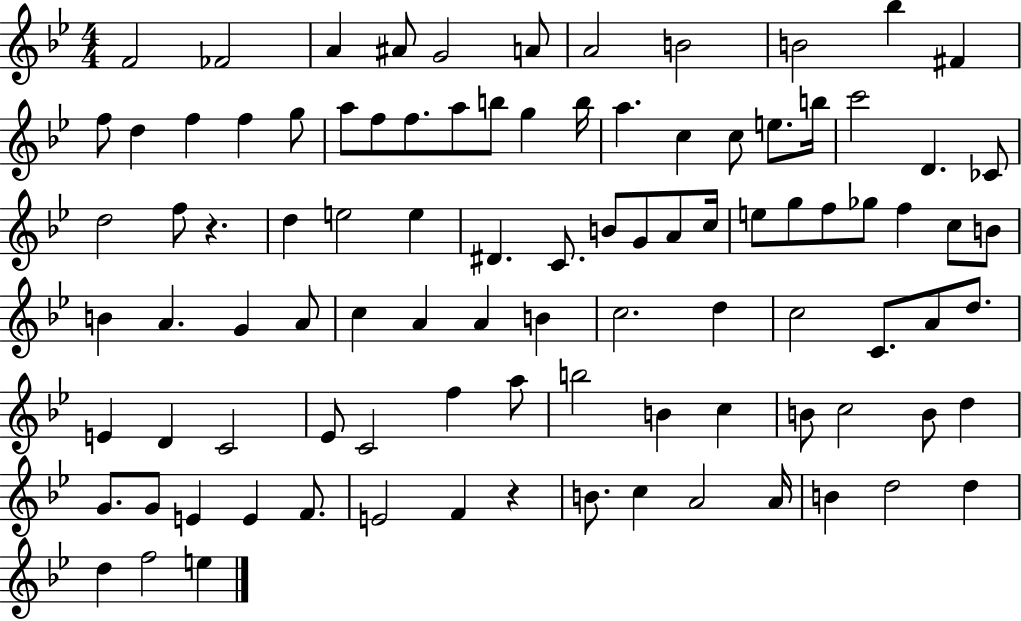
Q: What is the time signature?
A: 4/4